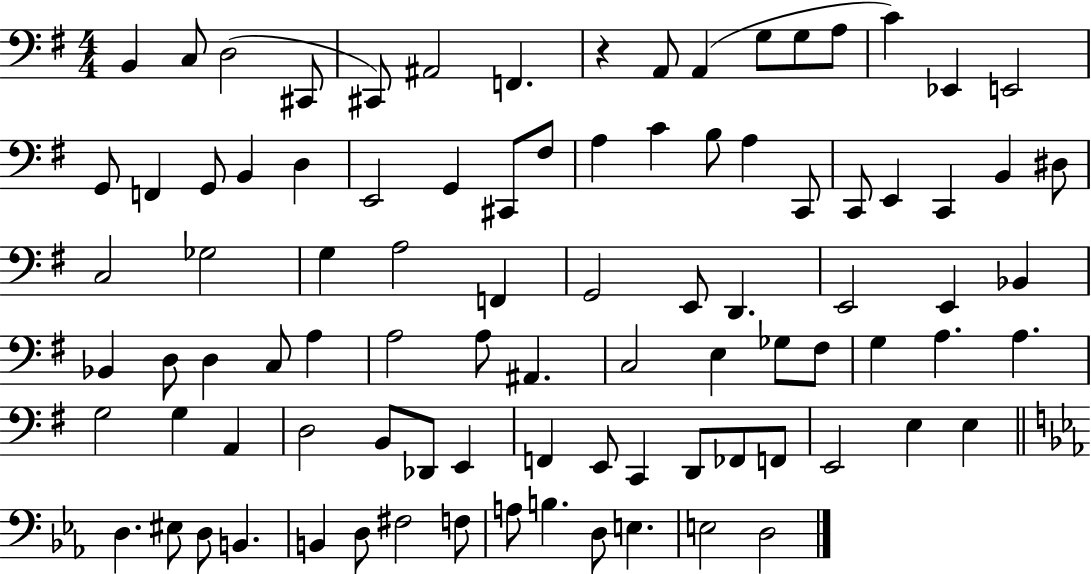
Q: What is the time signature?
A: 4/4